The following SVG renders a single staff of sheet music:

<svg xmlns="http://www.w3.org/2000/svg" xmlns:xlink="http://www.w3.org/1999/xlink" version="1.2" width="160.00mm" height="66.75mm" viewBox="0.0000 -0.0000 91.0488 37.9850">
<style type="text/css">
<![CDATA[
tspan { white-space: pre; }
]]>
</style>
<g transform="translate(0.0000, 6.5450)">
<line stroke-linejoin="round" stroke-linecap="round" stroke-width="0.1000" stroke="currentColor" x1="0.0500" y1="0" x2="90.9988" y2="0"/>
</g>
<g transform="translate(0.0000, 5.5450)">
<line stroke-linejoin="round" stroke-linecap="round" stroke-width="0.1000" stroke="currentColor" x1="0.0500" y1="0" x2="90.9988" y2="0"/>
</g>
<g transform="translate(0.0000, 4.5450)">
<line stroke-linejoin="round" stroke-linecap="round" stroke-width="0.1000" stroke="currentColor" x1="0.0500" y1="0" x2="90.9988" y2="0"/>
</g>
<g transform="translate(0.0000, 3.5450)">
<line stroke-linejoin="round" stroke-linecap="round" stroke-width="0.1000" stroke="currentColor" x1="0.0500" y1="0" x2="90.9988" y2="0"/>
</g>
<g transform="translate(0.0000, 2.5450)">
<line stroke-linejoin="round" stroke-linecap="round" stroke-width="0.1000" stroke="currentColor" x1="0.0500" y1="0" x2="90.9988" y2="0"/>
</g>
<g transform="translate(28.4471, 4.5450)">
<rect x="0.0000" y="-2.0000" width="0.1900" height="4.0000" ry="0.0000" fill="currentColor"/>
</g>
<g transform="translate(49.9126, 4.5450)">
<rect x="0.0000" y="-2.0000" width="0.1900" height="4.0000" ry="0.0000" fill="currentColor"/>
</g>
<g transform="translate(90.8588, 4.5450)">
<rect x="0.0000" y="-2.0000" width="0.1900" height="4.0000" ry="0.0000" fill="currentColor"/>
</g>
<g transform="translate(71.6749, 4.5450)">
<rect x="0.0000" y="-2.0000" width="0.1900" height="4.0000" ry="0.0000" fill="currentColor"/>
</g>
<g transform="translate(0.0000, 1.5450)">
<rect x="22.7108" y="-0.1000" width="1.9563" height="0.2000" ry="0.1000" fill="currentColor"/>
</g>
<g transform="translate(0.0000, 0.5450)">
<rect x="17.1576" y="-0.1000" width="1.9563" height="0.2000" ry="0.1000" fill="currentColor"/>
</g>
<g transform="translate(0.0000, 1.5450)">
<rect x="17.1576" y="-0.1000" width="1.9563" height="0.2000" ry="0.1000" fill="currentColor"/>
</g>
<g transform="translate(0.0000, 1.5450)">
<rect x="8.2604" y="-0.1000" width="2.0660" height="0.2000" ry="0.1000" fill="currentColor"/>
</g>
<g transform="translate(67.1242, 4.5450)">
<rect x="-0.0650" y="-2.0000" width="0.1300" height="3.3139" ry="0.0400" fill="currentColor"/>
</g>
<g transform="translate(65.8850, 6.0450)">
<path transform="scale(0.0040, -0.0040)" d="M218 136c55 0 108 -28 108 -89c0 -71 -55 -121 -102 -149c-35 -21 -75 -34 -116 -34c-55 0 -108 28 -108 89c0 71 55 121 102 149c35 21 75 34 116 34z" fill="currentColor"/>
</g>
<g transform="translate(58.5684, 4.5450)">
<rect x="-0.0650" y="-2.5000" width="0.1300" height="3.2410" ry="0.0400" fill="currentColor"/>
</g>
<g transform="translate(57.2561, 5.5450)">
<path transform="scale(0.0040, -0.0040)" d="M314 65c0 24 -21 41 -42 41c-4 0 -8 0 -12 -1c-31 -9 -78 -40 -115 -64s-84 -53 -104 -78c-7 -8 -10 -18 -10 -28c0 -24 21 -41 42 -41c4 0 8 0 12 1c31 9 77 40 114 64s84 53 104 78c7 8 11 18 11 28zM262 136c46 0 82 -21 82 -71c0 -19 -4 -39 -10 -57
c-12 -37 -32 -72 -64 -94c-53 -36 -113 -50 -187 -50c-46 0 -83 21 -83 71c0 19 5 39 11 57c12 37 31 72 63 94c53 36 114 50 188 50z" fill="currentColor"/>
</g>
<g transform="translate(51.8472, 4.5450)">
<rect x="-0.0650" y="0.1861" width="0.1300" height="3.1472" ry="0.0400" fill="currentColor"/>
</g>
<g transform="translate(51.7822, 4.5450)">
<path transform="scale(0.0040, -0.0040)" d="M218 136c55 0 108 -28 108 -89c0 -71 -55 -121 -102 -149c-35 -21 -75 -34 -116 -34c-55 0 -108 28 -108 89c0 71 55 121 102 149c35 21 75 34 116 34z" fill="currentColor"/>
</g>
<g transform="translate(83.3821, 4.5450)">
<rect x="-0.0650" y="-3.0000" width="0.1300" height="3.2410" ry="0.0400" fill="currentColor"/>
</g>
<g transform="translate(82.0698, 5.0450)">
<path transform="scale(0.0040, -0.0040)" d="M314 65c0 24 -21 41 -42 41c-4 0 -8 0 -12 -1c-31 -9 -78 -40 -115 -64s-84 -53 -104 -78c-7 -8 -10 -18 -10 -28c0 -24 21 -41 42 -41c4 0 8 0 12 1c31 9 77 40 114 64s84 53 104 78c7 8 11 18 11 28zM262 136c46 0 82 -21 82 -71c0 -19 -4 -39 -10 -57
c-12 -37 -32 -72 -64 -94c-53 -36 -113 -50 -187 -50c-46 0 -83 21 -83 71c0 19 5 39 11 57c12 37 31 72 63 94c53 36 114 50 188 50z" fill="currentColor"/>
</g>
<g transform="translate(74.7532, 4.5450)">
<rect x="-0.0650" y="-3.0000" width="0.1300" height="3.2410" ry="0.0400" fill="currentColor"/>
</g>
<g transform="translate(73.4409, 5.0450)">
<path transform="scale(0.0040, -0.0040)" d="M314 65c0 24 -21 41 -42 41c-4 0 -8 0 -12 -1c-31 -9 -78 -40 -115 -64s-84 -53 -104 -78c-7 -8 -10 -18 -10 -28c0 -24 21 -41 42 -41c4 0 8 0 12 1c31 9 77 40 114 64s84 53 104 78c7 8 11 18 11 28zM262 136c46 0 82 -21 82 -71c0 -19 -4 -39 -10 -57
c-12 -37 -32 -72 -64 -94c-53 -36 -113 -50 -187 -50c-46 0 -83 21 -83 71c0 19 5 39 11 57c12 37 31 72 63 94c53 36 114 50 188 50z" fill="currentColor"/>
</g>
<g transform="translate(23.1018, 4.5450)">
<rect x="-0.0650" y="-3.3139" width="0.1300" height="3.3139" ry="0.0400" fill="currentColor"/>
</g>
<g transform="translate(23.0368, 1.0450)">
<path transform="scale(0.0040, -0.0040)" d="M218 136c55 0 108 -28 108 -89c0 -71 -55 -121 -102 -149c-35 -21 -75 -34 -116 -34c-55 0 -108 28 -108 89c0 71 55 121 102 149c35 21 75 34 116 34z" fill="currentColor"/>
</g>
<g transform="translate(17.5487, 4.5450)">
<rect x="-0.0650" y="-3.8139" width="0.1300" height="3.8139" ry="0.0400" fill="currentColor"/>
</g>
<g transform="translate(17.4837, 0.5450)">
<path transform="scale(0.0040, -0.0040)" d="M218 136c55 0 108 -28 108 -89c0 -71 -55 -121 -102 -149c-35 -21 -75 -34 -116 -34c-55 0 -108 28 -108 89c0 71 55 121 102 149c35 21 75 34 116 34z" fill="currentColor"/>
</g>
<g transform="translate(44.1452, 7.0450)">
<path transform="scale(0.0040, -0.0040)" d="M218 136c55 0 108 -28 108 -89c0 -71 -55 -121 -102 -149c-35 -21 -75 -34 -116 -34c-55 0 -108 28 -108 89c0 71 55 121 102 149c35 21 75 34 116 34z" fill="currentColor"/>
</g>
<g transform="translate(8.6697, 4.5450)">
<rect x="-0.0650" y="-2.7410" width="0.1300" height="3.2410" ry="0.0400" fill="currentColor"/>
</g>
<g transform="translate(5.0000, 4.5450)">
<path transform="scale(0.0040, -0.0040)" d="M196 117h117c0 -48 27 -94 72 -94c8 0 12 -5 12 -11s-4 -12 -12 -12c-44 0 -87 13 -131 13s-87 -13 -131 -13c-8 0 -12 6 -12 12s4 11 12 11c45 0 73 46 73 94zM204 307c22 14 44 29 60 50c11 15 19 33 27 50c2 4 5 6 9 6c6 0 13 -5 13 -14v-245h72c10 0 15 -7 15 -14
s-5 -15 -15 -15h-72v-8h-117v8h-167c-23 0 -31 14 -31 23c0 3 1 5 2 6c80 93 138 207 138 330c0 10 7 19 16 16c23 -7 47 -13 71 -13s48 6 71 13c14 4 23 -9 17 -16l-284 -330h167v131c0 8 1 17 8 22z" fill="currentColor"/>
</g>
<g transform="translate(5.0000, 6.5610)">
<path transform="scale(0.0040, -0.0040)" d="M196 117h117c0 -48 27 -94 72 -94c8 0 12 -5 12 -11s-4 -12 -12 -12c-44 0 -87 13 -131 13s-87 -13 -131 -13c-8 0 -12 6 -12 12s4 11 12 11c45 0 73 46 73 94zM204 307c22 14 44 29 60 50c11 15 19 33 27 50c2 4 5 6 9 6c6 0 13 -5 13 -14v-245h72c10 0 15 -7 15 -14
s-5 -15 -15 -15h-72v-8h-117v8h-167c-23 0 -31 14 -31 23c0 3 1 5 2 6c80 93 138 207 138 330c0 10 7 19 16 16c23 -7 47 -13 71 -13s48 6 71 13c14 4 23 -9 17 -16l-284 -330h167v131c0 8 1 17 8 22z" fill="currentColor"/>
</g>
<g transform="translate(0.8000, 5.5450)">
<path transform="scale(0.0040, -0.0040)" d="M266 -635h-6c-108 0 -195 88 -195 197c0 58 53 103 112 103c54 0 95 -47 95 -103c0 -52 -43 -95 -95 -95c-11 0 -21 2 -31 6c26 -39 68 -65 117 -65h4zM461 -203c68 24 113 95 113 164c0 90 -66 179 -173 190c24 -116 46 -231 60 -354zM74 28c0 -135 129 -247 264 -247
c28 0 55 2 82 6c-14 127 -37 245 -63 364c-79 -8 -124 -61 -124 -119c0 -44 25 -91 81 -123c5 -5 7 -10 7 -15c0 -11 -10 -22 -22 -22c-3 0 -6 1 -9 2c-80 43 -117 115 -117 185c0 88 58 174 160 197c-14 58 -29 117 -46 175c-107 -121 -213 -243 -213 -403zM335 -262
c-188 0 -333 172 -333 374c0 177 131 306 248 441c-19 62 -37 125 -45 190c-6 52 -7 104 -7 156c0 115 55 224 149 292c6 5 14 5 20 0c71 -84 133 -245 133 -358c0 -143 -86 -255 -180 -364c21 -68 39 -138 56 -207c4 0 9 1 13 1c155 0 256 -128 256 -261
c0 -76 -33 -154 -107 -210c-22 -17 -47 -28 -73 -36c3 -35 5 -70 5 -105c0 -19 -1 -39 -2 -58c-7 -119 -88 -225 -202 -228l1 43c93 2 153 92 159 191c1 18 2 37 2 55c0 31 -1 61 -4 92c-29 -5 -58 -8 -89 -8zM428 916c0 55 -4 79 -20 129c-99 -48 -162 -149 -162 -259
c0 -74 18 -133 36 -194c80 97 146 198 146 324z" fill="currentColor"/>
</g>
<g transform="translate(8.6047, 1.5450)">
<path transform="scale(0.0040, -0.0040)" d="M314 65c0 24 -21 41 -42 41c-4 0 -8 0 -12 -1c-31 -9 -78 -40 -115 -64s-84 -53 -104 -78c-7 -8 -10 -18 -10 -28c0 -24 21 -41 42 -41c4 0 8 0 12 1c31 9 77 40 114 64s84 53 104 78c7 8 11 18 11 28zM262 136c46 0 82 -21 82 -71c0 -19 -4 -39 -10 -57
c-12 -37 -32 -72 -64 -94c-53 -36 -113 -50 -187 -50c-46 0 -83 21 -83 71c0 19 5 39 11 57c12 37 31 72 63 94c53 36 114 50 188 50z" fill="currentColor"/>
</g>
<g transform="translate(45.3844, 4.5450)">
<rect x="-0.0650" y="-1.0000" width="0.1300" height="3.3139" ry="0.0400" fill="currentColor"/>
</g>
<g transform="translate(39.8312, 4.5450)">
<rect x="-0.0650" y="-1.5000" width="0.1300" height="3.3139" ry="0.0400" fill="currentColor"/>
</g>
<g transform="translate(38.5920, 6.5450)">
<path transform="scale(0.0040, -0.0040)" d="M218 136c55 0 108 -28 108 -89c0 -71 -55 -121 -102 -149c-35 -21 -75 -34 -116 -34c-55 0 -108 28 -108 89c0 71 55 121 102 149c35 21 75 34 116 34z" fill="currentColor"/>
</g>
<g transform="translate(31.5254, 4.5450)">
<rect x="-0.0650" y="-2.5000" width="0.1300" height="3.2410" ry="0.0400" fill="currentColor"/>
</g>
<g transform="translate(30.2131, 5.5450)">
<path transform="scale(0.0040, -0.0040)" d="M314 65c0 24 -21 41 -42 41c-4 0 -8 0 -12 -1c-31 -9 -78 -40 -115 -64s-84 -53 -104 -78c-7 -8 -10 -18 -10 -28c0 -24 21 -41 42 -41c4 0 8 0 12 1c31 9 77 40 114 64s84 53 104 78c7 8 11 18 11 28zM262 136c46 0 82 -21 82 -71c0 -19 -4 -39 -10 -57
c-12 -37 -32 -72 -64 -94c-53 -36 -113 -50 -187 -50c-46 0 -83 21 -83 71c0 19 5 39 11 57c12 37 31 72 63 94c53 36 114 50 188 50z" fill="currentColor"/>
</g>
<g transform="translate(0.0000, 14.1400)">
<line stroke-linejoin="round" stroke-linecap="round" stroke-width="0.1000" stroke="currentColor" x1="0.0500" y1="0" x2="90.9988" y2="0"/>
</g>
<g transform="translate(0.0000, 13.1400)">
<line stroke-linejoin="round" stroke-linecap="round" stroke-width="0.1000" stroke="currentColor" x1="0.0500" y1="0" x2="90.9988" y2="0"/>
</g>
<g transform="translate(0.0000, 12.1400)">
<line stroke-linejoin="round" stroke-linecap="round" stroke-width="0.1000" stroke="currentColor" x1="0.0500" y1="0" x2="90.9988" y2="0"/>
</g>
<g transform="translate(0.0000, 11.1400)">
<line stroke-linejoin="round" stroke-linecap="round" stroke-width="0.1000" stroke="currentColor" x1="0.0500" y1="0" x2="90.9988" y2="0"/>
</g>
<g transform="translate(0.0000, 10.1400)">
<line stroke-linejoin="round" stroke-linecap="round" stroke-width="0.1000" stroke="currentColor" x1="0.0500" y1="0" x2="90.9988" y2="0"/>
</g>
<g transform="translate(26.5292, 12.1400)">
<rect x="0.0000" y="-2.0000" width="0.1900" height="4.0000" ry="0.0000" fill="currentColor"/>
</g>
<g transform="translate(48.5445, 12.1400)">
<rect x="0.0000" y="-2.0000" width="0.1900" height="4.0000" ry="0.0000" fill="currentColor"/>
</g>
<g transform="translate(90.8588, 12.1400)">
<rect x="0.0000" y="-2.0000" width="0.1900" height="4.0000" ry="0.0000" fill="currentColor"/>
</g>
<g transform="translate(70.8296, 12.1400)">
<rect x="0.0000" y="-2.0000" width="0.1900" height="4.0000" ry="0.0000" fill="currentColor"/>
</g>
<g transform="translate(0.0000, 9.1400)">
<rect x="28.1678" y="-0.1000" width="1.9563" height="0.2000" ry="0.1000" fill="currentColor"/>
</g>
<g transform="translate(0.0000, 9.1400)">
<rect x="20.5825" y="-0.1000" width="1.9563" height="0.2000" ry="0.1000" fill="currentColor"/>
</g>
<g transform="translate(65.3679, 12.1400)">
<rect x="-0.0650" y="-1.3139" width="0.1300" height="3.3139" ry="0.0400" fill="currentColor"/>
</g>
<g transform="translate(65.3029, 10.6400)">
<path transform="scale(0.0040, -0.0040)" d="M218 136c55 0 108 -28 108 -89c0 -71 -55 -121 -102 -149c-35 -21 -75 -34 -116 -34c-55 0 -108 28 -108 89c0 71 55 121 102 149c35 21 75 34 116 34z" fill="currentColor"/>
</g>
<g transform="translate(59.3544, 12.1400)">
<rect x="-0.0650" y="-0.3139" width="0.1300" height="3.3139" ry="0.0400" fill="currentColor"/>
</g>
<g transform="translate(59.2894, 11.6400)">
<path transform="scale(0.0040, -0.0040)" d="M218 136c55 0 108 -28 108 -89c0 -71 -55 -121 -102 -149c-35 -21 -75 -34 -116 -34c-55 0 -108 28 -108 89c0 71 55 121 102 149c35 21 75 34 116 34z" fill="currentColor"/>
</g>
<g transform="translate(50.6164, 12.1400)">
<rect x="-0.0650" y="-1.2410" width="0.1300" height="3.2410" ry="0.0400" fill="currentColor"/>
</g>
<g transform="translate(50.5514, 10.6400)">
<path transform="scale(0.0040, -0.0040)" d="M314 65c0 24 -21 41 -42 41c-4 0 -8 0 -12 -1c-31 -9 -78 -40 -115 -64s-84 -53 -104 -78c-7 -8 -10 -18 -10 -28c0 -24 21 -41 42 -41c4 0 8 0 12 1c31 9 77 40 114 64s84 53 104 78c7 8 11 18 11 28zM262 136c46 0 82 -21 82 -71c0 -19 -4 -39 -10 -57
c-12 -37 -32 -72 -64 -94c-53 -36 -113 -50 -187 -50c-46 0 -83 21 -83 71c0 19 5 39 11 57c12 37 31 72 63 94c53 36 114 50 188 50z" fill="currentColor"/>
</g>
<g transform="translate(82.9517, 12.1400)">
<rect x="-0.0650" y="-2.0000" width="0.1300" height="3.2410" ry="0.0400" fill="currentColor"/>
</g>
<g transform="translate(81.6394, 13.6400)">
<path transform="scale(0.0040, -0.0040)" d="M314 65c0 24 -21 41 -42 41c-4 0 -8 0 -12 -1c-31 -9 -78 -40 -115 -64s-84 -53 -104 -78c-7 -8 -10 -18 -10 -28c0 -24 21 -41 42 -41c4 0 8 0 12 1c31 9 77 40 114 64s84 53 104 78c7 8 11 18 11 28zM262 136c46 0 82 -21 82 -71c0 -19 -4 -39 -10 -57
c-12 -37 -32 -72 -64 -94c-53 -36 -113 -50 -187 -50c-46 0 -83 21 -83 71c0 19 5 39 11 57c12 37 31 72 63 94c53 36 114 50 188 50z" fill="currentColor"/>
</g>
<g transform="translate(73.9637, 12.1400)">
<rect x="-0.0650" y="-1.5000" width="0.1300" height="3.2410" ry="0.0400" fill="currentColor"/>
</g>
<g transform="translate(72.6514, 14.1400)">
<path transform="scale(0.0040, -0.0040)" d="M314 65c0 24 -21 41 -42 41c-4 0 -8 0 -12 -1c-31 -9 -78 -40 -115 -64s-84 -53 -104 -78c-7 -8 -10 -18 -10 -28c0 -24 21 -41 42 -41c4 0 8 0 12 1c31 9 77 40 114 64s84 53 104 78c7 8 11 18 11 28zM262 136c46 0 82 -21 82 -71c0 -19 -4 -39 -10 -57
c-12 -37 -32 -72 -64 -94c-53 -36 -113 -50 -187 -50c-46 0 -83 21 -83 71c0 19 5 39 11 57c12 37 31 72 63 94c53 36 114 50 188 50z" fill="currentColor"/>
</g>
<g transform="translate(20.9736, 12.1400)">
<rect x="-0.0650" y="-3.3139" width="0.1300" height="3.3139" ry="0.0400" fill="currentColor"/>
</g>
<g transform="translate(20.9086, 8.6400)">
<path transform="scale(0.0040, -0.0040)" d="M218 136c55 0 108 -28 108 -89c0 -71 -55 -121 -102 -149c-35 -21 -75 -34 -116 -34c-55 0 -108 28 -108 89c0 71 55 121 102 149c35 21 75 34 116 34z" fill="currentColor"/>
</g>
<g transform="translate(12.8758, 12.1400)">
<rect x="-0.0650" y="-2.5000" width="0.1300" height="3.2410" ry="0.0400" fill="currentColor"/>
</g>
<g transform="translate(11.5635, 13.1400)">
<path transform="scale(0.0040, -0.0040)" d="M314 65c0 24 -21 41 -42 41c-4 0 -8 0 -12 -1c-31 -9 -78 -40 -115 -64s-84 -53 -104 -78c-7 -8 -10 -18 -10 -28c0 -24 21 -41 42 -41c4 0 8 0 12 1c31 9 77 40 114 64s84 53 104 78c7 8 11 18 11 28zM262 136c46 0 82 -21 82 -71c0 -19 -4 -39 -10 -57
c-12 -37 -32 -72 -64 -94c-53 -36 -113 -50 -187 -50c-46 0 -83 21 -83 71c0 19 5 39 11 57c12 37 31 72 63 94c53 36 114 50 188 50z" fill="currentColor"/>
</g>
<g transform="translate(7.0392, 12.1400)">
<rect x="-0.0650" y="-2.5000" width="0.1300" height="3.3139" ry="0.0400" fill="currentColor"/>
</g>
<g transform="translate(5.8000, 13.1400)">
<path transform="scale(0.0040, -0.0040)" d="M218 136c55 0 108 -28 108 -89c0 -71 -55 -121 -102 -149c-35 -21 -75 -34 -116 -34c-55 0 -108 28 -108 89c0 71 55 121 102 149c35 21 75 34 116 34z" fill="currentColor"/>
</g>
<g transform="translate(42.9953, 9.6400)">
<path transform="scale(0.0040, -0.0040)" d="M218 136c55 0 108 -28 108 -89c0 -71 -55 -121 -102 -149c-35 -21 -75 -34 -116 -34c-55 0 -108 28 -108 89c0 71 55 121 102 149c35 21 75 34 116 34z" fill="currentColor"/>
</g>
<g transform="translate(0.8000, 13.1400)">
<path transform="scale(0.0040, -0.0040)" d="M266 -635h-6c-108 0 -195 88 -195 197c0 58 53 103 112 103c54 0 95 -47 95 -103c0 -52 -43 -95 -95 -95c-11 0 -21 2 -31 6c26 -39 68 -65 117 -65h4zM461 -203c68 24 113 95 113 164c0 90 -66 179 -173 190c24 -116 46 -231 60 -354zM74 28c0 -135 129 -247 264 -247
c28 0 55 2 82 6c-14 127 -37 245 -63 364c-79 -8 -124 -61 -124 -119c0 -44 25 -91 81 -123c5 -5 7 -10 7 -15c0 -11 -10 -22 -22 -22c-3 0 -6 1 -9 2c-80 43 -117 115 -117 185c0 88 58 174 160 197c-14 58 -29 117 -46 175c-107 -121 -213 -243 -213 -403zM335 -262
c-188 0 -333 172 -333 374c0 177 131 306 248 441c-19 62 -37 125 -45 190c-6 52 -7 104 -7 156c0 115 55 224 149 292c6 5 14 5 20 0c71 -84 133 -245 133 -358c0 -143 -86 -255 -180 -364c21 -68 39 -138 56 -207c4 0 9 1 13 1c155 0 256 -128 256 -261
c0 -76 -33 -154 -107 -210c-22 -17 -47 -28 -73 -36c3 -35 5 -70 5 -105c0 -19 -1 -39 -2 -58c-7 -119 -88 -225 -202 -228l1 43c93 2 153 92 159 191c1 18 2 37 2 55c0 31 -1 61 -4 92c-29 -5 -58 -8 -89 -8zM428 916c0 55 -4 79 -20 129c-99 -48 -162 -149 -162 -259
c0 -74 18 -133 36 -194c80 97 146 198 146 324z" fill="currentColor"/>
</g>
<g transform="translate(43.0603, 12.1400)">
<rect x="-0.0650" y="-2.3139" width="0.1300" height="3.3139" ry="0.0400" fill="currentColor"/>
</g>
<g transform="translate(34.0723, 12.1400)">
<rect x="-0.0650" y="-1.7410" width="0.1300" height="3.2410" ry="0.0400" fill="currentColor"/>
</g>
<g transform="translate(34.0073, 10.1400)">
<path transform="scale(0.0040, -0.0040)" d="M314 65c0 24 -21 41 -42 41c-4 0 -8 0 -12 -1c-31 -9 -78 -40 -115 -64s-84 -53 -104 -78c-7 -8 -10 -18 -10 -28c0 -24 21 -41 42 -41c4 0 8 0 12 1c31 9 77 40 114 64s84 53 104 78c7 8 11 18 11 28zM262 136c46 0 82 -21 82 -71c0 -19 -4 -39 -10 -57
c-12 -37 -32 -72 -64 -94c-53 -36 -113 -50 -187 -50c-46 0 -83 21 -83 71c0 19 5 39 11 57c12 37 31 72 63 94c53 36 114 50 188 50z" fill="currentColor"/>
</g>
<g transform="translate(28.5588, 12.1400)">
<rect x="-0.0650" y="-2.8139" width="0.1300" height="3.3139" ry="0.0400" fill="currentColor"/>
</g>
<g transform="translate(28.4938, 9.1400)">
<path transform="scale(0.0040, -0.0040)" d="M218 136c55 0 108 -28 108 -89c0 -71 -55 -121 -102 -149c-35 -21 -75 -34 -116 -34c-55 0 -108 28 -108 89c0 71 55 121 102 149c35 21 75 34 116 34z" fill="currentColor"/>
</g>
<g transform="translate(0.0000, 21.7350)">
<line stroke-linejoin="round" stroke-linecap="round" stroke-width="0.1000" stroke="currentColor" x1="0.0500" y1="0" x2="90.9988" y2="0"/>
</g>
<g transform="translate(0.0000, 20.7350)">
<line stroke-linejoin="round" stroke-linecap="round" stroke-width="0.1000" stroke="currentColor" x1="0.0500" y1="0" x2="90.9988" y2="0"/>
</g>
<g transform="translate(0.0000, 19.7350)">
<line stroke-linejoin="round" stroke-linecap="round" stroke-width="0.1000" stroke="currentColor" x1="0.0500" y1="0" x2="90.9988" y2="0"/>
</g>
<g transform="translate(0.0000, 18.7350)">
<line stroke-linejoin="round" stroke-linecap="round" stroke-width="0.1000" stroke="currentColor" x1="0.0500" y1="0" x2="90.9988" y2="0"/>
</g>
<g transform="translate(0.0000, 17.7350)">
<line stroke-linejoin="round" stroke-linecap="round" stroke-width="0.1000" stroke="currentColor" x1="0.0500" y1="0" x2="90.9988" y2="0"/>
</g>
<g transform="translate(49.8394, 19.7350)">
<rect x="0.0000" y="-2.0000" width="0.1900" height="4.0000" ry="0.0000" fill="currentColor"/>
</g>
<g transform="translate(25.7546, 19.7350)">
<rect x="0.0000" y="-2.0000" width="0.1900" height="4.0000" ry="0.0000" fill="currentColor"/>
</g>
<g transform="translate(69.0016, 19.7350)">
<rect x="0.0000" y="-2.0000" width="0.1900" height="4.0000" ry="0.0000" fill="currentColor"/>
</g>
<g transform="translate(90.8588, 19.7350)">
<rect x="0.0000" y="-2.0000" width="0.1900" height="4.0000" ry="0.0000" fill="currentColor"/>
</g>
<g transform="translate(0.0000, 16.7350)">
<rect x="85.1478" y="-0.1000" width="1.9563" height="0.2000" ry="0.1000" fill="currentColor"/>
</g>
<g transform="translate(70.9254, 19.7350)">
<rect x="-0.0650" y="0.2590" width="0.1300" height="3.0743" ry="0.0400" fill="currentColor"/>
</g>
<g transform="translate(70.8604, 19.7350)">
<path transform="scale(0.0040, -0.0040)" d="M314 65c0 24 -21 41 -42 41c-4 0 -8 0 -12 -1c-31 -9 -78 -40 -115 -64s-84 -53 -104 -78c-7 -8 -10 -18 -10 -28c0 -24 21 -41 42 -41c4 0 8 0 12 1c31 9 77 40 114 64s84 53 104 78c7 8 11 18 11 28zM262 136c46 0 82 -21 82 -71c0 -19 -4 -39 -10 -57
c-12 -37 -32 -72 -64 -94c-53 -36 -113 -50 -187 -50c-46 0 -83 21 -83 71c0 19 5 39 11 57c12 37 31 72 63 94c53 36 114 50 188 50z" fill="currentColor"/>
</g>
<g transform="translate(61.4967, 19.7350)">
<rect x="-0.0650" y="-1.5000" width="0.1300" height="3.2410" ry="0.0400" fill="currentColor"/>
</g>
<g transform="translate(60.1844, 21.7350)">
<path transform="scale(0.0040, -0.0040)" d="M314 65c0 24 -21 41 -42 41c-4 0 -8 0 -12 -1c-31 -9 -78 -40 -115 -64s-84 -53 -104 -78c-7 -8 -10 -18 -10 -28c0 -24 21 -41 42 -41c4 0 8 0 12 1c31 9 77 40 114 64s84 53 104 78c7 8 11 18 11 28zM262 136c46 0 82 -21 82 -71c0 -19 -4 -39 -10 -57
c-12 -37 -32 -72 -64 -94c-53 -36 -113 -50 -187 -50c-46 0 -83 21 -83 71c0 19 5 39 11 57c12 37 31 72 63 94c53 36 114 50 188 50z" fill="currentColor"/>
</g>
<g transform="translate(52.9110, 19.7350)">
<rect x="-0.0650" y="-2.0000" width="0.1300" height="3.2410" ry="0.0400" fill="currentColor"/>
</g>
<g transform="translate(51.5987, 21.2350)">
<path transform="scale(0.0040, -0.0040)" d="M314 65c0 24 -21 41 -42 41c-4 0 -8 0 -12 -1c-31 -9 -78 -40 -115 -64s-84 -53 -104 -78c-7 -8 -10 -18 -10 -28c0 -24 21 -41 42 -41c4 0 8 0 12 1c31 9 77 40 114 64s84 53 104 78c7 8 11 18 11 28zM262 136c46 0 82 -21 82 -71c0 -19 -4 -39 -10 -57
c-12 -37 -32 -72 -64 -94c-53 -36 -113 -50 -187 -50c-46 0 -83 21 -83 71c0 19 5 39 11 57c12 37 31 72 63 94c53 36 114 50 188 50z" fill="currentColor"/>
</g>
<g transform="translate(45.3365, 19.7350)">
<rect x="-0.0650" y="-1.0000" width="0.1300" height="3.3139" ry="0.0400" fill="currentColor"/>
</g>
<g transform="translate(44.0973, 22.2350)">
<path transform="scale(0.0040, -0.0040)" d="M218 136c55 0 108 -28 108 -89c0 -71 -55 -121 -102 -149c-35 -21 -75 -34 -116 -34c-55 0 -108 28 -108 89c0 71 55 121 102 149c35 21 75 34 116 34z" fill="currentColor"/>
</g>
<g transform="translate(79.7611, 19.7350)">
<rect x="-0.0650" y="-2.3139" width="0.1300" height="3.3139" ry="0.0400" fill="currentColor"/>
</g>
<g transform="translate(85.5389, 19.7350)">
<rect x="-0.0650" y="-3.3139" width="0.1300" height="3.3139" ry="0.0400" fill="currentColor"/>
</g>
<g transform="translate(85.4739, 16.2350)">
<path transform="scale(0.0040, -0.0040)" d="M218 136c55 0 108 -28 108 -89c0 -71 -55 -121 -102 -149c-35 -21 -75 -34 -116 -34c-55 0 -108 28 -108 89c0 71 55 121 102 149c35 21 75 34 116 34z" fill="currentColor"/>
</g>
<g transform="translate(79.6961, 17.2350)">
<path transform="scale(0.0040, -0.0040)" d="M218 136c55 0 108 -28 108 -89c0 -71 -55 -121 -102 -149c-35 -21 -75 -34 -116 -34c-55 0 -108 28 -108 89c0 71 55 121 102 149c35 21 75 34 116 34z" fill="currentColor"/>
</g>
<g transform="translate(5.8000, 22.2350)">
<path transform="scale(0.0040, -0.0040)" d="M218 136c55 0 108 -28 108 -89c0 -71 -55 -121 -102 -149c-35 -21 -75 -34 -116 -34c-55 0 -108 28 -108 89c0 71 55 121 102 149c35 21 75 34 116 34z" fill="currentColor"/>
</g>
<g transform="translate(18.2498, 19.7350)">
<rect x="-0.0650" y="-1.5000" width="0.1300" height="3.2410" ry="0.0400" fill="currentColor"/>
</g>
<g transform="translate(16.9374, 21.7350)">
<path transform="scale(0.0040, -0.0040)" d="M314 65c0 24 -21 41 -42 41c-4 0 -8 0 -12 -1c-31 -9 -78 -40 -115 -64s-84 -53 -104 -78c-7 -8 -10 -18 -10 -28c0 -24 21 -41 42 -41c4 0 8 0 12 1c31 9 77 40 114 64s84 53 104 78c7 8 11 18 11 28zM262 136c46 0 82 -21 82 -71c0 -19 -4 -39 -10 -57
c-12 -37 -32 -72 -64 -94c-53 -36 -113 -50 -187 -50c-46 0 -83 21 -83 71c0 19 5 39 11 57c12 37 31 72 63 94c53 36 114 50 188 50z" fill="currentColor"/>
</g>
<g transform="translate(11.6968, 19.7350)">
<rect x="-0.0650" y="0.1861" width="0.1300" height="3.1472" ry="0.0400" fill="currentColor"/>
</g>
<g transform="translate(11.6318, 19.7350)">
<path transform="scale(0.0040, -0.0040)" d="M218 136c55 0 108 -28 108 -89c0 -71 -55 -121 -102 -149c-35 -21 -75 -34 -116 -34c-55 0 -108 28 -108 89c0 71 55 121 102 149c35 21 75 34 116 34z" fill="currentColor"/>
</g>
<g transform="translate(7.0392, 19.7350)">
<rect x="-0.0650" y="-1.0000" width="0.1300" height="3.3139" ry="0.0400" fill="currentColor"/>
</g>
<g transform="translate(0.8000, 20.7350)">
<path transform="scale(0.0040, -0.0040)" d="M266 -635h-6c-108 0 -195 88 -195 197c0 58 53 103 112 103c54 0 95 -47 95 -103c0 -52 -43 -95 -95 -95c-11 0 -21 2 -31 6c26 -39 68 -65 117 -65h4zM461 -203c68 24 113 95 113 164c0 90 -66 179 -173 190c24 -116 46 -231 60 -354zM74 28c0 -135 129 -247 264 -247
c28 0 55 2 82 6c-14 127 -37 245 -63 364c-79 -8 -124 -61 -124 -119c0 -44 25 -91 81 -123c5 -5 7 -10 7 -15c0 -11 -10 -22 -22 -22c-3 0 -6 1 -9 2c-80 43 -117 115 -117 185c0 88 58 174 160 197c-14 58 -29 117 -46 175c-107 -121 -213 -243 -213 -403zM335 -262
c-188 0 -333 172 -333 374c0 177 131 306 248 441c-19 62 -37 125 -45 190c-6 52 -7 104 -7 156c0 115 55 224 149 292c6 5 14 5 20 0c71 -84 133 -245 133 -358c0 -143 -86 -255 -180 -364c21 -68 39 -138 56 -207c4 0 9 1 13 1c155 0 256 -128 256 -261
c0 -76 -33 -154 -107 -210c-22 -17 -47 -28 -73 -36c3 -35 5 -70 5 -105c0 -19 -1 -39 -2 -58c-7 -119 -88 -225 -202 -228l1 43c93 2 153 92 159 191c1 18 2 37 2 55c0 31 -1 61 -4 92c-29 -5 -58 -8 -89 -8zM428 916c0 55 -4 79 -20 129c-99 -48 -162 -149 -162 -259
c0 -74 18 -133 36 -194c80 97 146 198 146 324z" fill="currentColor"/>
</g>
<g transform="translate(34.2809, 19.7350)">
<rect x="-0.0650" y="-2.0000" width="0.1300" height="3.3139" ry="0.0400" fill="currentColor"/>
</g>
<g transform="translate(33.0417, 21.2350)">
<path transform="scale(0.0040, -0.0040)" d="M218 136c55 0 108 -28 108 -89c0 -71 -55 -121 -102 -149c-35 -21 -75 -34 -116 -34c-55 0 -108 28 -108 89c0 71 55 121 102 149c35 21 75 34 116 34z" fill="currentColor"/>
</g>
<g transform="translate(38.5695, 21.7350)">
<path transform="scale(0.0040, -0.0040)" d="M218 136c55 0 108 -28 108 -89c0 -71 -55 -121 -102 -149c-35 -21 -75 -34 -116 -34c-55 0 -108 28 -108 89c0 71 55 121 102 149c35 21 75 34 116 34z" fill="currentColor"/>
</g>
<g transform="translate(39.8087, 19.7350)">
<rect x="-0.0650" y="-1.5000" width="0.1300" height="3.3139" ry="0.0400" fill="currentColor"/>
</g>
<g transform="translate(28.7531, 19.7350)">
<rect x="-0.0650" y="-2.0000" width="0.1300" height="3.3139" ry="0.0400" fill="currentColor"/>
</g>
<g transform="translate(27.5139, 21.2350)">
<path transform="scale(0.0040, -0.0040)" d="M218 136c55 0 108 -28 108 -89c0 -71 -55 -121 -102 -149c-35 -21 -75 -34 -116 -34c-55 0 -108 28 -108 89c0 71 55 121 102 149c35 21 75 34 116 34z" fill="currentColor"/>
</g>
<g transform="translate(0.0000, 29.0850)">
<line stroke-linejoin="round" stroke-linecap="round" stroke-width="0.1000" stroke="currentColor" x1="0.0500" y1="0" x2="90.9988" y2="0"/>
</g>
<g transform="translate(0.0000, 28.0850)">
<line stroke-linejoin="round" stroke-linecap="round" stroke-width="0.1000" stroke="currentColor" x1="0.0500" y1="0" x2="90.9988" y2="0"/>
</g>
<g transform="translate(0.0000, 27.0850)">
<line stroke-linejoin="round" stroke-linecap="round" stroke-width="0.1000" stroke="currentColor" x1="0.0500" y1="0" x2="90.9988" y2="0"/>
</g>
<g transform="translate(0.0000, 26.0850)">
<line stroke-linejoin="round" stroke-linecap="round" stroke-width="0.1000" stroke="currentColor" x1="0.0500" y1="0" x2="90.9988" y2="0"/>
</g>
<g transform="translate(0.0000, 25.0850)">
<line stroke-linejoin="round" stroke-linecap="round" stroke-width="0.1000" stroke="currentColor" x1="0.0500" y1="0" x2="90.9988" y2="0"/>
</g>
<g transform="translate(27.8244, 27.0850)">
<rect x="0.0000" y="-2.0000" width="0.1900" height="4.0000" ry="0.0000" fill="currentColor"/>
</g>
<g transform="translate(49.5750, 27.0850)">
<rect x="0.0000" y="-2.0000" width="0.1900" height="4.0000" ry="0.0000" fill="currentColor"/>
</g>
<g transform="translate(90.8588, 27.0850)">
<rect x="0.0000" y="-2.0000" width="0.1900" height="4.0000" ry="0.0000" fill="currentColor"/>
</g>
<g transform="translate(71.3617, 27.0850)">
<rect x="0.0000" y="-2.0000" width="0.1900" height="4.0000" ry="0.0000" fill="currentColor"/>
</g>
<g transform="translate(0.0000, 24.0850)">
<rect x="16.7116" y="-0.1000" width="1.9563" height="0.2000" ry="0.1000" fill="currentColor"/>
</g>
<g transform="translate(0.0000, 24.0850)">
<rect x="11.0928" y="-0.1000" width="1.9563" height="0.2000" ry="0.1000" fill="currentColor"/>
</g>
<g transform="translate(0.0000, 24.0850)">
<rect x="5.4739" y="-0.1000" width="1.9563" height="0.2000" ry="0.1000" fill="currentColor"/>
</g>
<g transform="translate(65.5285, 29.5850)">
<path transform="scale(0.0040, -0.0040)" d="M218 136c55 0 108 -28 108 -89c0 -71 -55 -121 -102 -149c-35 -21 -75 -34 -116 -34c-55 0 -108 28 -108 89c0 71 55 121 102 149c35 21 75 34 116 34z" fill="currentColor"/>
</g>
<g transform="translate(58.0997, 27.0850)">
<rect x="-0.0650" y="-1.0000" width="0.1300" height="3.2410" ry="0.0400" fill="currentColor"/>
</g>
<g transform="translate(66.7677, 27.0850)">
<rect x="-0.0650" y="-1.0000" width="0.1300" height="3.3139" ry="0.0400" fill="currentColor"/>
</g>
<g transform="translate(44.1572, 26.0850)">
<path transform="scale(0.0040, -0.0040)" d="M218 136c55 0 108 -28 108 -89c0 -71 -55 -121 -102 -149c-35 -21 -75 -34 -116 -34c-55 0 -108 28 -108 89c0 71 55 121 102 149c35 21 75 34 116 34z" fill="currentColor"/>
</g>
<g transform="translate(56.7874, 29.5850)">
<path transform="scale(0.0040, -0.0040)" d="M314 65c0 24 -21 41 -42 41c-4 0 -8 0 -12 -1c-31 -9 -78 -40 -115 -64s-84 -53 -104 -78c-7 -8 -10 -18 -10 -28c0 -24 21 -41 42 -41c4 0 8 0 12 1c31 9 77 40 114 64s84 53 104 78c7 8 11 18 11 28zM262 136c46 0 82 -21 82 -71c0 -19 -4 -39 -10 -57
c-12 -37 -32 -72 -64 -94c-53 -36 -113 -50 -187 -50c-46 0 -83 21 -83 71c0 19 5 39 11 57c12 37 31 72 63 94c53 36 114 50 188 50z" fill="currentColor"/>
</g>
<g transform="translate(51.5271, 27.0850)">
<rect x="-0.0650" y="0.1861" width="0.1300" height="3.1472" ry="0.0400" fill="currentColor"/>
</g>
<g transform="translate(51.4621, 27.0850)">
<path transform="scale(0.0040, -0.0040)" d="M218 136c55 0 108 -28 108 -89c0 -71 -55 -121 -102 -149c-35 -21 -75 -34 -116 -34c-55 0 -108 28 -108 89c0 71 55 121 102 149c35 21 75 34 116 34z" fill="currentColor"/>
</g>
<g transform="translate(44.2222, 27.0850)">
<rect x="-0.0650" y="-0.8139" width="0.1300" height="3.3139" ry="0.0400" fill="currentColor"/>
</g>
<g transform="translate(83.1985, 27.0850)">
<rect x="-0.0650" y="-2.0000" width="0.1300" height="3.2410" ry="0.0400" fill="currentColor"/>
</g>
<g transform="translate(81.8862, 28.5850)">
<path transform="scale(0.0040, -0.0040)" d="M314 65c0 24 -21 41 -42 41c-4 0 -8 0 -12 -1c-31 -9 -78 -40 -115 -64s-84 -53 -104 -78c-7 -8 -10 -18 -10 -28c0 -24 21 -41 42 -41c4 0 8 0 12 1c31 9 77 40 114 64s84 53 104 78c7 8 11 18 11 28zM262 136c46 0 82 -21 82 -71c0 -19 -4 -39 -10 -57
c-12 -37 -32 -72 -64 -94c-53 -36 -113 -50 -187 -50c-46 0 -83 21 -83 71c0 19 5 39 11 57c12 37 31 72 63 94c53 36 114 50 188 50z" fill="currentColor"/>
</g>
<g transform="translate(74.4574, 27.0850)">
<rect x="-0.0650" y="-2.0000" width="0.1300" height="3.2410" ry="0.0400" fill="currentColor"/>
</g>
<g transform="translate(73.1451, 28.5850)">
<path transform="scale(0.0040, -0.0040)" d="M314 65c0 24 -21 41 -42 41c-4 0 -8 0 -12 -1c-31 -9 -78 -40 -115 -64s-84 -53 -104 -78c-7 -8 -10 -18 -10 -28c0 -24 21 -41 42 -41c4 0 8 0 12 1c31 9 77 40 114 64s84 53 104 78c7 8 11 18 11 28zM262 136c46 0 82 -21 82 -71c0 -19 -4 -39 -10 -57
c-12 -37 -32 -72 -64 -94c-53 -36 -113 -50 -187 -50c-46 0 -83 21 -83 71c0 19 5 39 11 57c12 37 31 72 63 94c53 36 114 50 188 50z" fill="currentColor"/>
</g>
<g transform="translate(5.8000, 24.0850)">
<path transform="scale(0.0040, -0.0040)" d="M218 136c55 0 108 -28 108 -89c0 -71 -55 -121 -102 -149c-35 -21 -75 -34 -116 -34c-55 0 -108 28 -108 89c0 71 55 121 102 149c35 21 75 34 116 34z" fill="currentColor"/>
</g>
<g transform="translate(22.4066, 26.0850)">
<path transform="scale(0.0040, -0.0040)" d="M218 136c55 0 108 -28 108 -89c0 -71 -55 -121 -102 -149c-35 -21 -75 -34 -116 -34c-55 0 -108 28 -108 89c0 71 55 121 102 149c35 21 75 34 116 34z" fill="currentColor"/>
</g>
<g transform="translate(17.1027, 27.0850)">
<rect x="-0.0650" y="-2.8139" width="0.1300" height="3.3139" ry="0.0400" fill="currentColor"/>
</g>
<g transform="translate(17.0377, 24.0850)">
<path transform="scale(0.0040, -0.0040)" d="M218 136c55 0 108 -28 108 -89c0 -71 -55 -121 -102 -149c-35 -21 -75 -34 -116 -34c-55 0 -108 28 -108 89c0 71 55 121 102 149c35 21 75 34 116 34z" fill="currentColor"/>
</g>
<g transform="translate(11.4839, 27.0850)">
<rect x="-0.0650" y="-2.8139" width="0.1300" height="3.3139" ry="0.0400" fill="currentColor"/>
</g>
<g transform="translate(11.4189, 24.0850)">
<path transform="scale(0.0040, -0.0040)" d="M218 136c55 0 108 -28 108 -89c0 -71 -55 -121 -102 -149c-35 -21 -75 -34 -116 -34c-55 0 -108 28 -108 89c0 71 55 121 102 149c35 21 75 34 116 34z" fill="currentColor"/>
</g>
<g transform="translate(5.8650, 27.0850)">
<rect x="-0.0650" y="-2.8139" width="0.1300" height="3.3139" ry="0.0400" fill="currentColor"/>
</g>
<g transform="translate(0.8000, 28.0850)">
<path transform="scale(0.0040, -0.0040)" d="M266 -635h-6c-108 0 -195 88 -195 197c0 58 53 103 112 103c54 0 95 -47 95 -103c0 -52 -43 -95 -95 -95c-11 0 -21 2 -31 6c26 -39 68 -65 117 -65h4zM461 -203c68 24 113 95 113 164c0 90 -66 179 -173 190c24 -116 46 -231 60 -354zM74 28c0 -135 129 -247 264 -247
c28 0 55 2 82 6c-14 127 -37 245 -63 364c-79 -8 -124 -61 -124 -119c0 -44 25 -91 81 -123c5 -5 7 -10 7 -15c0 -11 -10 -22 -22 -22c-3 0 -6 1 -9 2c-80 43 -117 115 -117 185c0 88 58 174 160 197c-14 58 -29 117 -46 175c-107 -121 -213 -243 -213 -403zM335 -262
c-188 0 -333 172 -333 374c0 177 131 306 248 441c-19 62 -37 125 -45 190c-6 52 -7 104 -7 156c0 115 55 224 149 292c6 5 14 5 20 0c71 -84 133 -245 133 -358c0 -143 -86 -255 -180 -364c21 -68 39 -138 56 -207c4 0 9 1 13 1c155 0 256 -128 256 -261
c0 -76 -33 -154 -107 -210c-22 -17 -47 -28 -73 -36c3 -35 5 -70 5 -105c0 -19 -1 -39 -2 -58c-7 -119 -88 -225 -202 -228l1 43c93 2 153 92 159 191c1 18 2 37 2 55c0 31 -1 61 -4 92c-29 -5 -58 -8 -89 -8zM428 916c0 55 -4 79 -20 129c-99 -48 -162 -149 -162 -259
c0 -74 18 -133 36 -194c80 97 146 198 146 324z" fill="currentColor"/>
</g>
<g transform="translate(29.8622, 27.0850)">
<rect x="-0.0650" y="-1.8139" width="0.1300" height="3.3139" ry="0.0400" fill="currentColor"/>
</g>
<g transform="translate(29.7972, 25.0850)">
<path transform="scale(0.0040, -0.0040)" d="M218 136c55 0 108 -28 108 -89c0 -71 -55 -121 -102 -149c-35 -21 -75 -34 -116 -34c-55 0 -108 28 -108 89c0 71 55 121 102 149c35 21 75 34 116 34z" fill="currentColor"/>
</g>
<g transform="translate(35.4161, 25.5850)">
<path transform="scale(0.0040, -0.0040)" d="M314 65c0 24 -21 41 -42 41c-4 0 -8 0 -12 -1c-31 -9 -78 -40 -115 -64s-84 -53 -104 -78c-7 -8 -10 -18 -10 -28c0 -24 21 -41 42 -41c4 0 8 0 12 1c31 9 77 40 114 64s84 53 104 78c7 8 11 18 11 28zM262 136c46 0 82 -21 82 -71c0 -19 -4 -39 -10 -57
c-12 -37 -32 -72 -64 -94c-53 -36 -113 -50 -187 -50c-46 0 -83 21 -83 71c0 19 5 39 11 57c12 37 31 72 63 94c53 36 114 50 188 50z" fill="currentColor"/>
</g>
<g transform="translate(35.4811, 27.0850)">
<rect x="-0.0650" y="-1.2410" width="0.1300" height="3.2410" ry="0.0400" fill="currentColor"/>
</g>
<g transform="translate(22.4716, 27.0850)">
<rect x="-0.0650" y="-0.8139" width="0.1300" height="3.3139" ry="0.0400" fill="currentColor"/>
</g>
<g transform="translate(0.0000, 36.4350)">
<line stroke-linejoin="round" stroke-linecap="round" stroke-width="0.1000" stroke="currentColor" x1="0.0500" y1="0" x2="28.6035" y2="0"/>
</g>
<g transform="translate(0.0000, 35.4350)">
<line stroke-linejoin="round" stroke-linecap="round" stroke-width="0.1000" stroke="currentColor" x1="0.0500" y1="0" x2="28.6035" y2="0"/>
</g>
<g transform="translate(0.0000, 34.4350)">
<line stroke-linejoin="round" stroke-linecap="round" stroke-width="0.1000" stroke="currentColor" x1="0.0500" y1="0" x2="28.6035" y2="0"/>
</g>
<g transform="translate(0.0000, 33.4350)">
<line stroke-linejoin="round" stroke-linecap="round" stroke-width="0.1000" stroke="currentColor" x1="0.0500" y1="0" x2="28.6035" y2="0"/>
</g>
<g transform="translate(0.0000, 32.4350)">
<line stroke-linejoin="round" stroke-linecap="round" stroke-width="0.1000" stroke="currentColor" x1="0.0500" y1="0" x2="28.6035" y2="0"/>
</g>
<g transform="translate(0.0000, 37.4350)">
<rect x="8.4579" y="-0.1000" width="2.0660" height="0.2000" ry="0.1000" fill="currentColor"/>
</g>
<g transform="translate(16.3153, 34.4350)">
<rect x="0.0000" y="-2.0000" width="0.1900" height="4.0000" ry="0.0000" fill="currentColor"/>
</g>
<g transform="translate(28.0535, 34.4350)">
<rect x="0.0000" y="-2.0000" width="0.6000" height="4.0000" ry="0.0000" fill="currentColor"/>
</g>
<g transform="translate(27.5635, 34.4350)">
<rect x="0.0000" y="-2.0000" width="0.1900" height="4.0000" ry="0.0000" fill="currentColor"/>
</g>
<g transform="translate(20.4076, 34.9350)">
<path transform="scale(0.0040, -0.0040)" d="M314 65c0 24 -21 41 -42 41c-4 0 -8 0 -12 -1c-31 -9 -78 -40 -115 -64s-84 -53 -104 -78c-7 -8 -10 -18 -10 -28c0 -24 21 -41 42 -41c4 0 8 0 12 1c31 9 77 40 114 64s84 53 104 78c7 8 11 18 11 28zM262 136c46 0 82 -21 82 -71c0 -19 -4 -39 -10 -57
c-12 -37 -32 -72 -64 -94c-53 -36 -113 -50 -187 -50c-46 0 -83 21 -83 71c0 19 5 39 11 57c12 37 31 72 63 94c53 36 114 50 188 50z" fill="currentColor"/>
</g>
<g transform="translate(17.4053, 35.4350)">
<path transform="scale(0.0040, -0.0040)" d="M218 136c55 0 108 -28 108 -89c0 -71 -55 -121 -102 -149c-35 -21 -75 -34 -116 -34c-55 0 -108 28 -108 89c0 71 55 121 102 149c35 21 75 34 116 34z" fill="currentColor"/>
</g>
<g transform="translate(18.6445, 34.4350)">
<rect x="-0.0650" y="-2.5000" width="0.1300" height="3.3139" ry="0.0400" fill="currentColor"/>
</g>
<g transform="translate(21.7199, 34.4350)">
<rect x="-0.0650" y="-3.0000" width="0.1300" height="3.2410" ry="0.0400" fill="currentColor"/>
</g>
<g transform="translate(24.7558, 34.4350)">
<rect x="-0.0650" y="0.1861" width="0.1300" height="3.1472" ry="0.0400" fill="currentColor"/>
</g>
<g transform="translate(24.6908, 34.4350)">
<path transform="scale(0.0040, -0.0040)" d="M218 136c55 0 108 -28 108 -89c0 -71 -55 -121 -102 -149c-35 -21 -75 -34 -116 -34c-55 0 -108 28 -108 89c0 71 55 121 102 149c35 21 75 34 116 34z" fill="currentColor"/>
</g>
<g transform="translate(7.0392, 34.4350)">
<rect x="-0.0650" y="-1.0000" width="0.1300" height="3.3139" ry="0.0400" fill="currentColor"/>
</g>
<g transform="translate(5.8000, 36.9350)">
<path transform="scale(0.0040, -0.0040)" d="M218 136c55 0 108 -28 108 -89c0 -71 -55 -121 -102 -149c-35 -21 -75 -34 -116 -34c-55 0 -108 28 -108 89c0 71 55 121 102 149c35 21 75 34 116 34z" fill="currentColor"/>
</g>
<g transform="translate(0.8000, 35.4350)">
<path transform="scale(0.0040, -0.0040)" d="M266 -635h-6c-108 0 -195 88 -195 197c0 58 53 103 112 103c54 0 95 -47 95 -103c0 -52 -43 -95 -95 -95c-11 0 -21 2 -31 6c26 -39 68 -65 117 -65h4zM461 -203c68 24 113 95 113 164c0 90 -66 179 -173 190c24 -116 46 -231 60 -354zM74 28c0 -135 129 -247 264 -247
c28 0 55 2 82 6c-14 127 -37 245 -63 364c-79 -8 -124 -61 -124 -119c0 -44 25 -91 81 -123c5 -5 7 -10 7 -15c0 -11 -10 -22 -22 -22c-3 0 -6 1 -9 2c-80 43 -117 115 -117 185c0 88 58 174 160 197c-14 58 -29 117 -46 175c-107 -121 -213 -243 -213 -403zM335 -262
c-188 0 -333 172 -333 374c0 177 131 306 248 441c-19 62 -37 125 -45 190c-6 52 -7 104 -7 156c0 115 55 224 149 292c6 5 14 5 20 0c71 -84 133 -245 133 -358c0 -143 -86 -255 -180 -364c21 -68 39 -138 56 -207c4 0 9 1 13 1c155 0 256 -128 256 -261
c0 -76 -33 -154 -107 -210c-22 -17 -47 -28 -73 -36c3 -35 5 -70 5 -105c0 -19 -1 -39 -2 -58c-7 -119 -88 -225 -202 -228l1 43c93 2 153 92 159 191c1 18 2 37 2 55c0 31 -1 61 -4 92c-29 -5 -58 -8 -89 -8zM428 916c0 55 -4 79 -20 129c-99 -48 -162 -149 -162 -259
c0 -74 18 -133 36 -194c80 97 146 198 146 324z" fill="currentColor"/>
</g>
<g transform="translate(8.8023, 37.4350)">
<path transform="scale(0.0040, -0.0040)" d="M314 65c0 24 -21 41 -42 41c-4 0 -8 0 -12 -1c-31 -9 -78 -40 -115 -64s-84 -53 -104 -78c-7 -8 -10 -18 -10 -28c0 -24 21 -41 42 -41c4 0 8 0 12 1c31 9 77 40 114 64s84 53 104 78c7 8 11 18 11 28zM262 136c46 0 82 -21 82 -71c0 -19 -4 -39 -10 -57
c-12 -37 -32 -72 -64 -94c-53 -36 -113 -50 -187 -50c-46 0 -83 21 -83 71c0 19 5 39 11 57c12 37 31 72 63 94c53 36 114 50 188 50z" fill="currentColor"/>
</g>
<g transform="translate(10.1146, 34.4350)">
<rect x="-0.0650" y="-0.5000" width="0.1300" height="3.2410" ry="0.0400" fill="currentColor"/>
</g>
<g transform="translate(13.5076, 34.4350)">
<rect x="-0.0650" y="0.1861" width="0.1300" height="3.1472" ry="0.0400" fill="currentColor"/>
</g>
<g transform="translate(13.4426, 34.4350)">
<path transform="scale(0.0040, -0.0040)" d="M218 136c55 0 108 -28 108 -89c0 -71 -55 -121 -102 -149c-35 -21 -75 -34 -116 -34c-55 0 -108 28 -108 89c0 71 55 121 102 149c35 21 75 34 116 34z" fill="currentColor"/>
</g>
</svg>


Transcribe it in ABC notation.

X:1
T:
M:4/4
L:1/8
K:C
a4 c'2 b2 | G4 E2 D2 | B2 G4 F2 | A4 A4 |
G2 G4 b2 | a2 f4 g2 | e4 c2 e2 | E4 F4 |
D2 B2 E4 | F2 F2 E2 D2 | F4 E4 | B4 g2 b2 |
a2 a2 a2 d2 | f2 e4 d2 | B2 D4 D2 | F4 F4 |
D2 C4 B2 | G2 A4 B2 |]